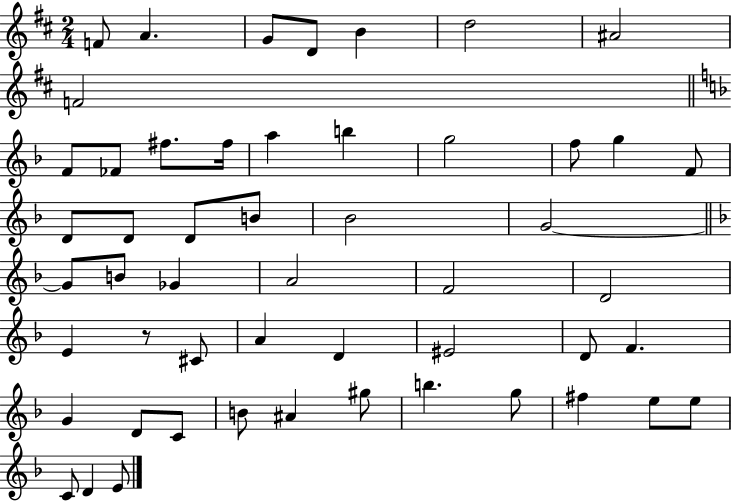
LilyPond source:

{
  \clef treble
  \numericTimeSignature
  \time 2/4
  \key d \major
  f'8 a'4. | g'8 d'8 b'4 | d''2 | ais'2 | \break f'2 | \bar "||" \break \key d \minor f'8 fes'8 fis''8. fis''16 | a''4 b''4 | g''2 | f''8 g''4 f'8 | \break d'8 d'8 d'8 b'8 | bes'2 | g'2~ | \bar "||" \break \key d \minor g'8 b'8 ges'4 | a'2 | f'2 | d'2 | \break e'4 r8 cis'8 | a'4 d'4 | eis'2 | d'8 f'4. | \break g'4 d'8 c'8 | b'8 ais'4 gis''8 | b''4. g''8 | fis''4 e''8 e''8 | \break c'8 d'4 e'8 | \bar "|."
}